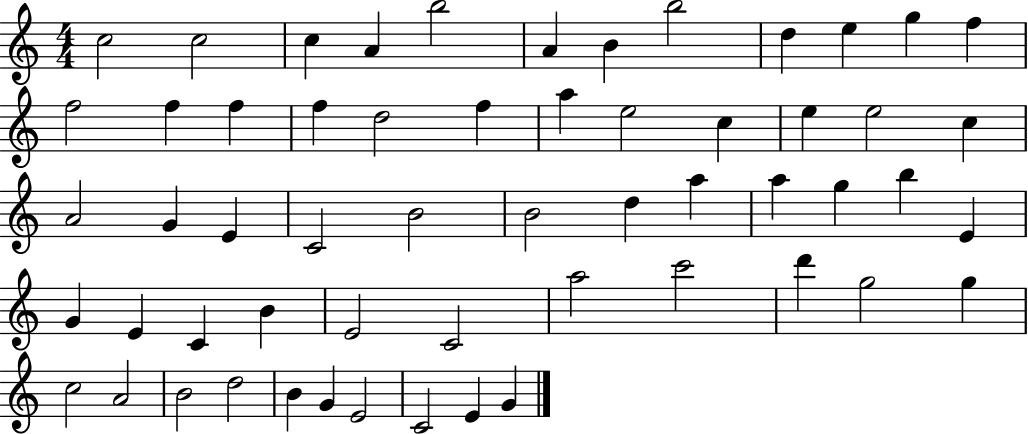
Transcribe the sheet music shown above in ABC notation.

X:1
T:
M:4/4
L:1/8
K:C
c4 c4 | c2 A2 b4 | A2 B2 b4 | d2 e2 g2 f2 |
f4 f2 f2 | f2 d4 f2 | a2 e4 c2 | e2 e4 c2 |
A4 G2 E2 | C4 B4 | B4 d2 a2 | a2 g2 b2 E2 |
G2 E2 C2 B2 | E4 C4 | a4 c'4 | d'2 g4 g2 |
c4 A4 | B4 d4 | B2 G2 E4 | C4 E2 G2 |]